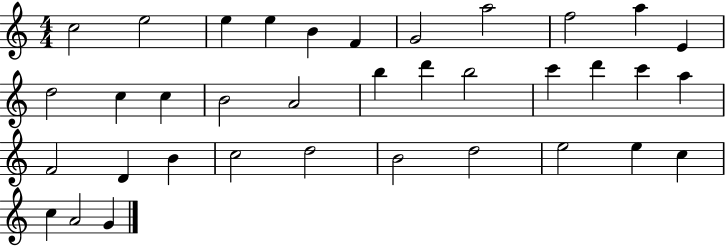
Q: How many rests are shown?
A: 0